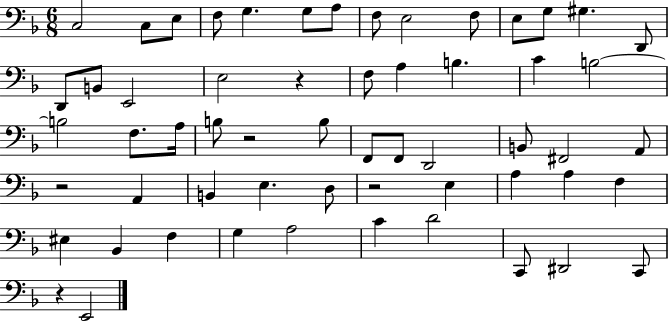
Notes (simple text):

C3/h C3/e E3/e F3/e G3/q. G3/e A3/e F3/e E3/h F3/e E3/e G3/e G#3/q. D2/e D2/e B2/e E2/h E3/h R/q F3/e A3/q B3/q. C4/q B3/h B3/h F3/e. A3/s B3/e R/h B3/e F2/e F2/e D2/h B2/e F#2/h A2/e R/h A2/q B2/q E3/q. D3/e R/h E3/q A3/q A3/q F3/q E#3/q Bb2/q F3/q G3/q A3/h C4/q D4/h C2/e D#2/h C2/e R/q E2/h